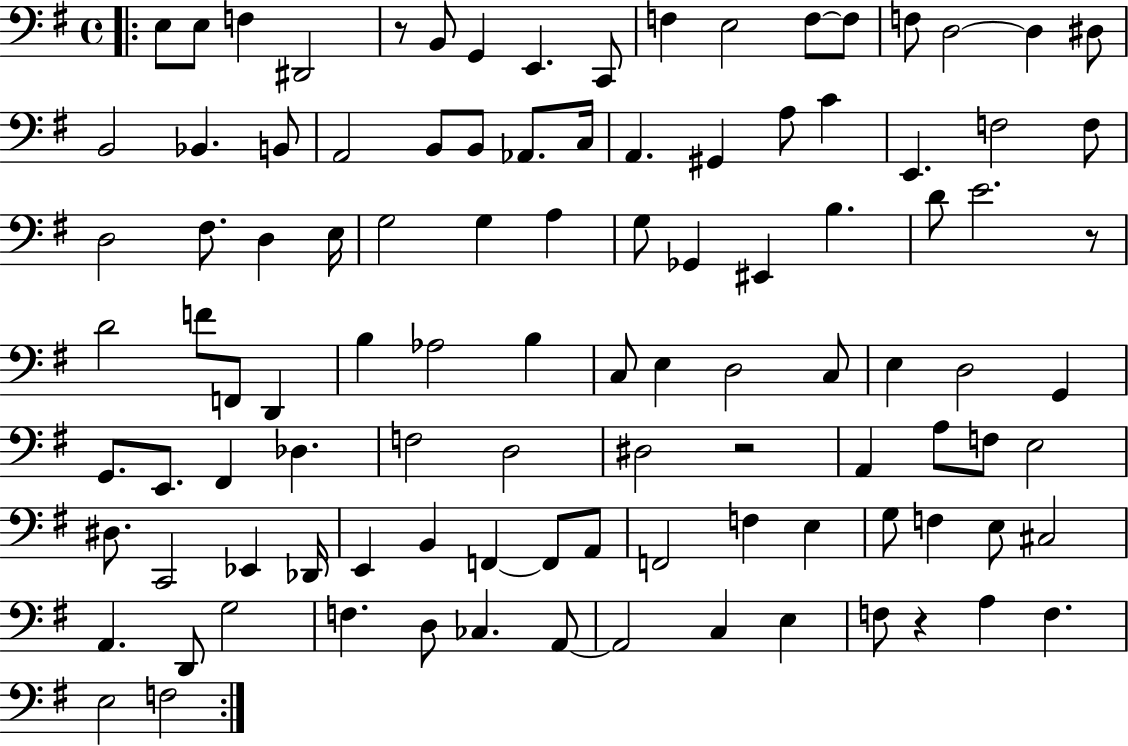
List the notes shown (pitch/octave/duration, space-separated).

E3/e E3/e F3/q D#2/h R/e B2/e G2/q E2/q. C2/e F3/q E3/h F3/e F3/e F3/e D3/h D3/q D#3/e B2/h Bb2/q. B2/e A2/h B2/e B2/e Ab2/e. C3/s A2/q. G#2/q A3/e C4/q E2/q. F3/h F3/e D3/h F#3/e. D3/q E3/s G3/h G3/q A3/q G3/e Gb2/q E#2/q B3/q. D4/e E4/h. R/e D4/h F4/e F2/e D2/q B3/q Ab3/h B3/q C3/e E3/q D3/h C3/e E3/q D3/h G2/q G2/e. E2/e. F#2/q Db3/q. F3/h D3/h D#3/h R/h A2/q A3/e F3/e E3/h D#3/e. C2/h Eb2/q Db2/s E2/q B2/q F2/q F2/e A2/e F2/h F3/q E3/q G3/e F3/q E3/e C#3/h A2/q. D2/e G3/h F3/q. D3/e Cb3/q. A2/e A2/h C3/q E3/q F3/e R/q A3/q F3/q. E3/h F3/h